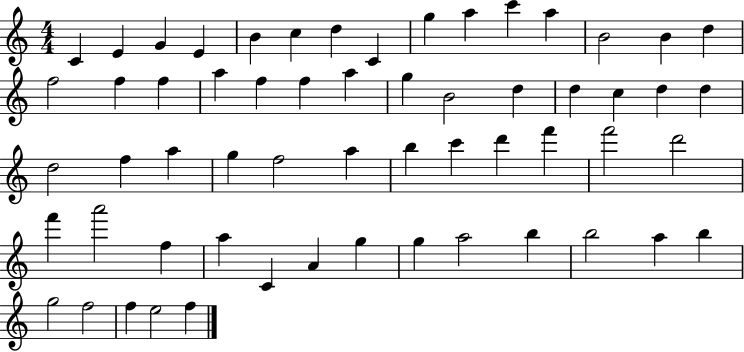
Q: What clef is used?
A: treble